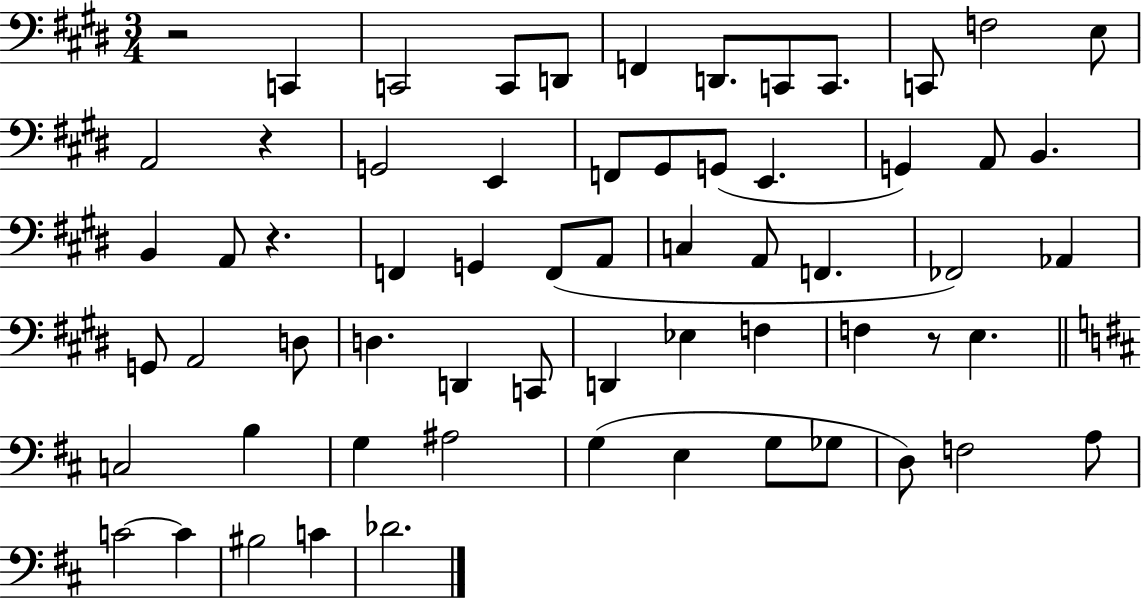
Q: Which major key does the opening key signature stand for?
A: E major